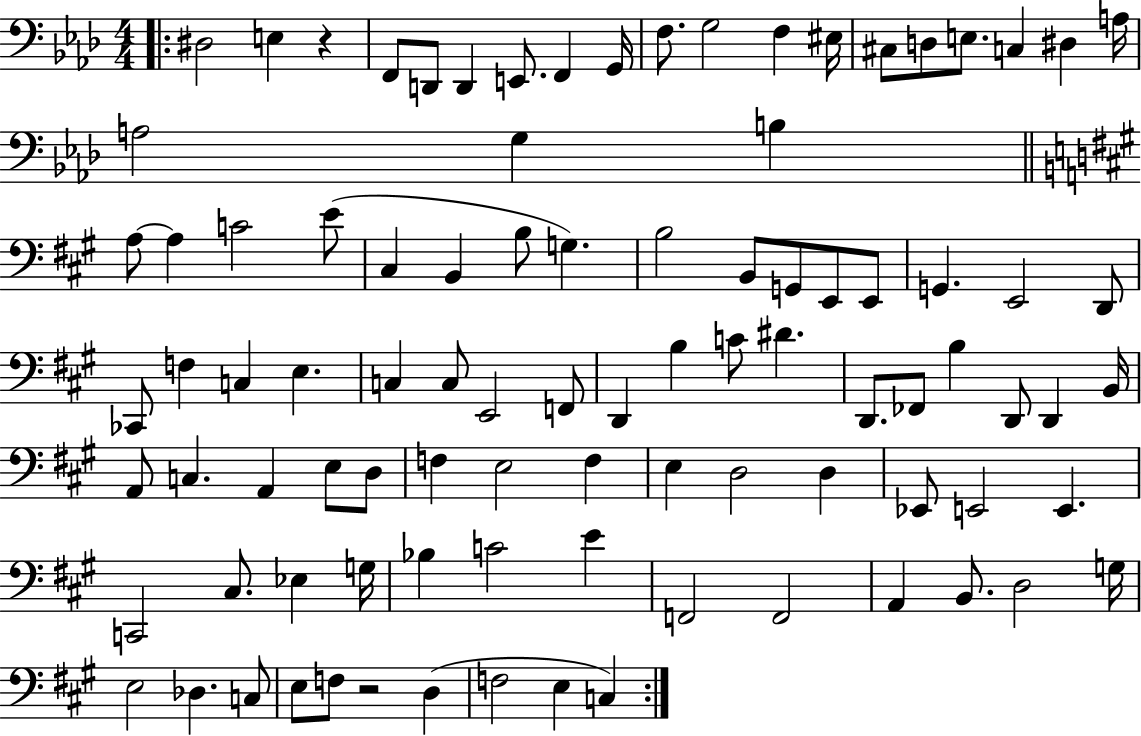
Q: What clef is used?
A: bass